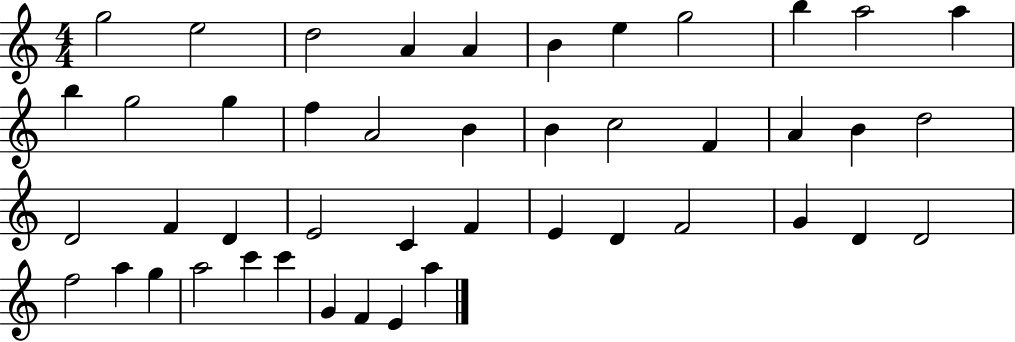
{
  \clef treble
  \numericTimeSignature
  \time 4/4
  \key c \major
  g''2 e''2 | d''2 a'4 a'4 | b'4 e''4 g''2 | b''4 a''2 a''4 | \break b''4 g''2 g''4 | f''4 a'2 b'4 | b'4 c''2 f'4 | a'4 b'4 d''2 | \break d'2 f'4 d'4 | e'2 c'4 f'4 | e'4 d'4 f'2 | g'4 d'4 d'2 | \break f''2 a''4 g''4 | a''2 c'''4 c'''4 | g'4 f'4 e'4 a''4 | \bar "|."
}